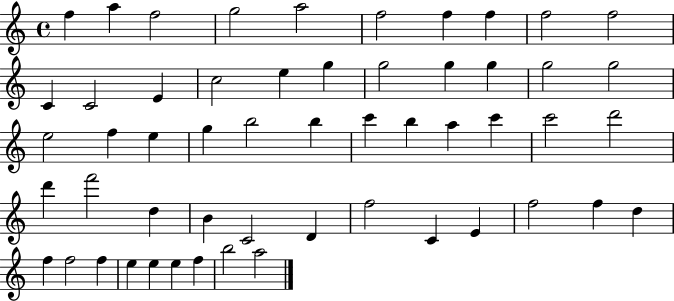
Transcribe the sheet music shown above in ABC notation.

X:1
T:
M:C
L:1/8
K:C
f2 a2 f4 | g4 a4 | f4 f2 f2 | f4 f4 |
C2 C4 E2 | c4 e2 g2 | g4 g2 g2 | g4 g4 |
e4 f2 e2 | g2 b4 b2 | c'2 b2 a2 c'2 | c'4 d'4 |
d'2 f'4 d2 | B2 C4 D2 | f4 C2 E2 | f4 f2 d2 |
f2 f4 f2 | e2 e2 e2 f2 | b4 a4 |]